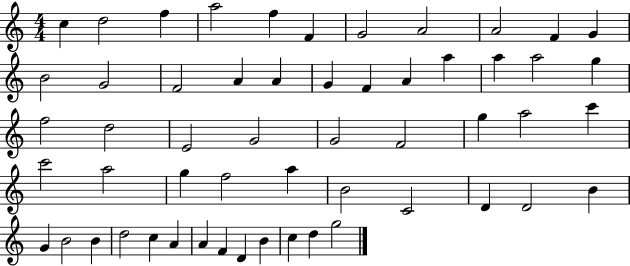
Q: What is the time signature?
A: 4/4